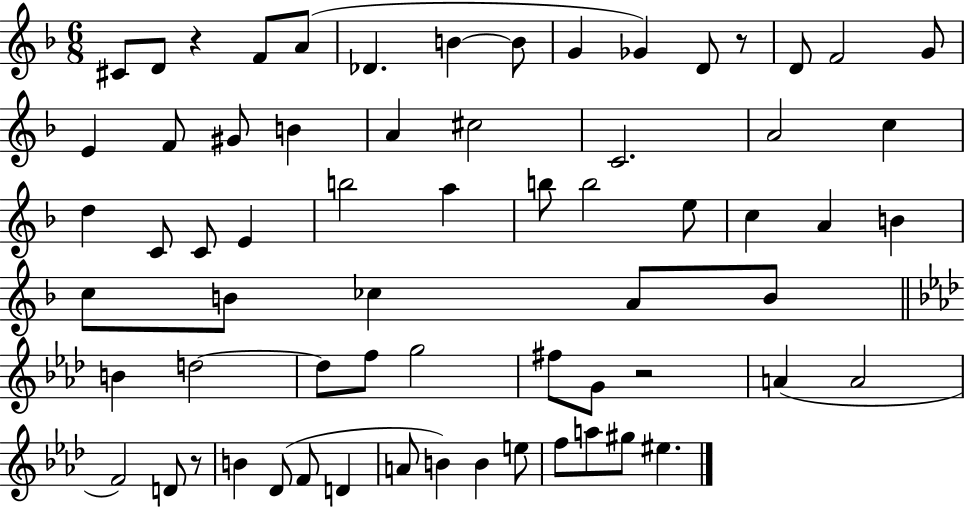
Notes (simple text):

C#4/e D4/e R/q F4/e A4/e Db4/q. B4/q B4/e G4/q Gb4/q D4/e R/e D4/e F4/h G4/e E4/q F4/e G#4/e B4/q A4/q C#5/h C4/h. A4/h C5/q D5/q C4/e C4/e E4/q B5/h A5/q B5/e B5/h E5/e C5/q A4/q B4/q C5/e B4/e Cb5/q A4/e B4/e B4/q D5/h D5/e F5/e G5/h F#5/e G4/e R/h A4/q A4/h F4/h D4/e R/e B4/q Db4/e F4/e D4/q A4/e B4/q B4/q E5/e F5/e A5/e G#5/e E#5/q.